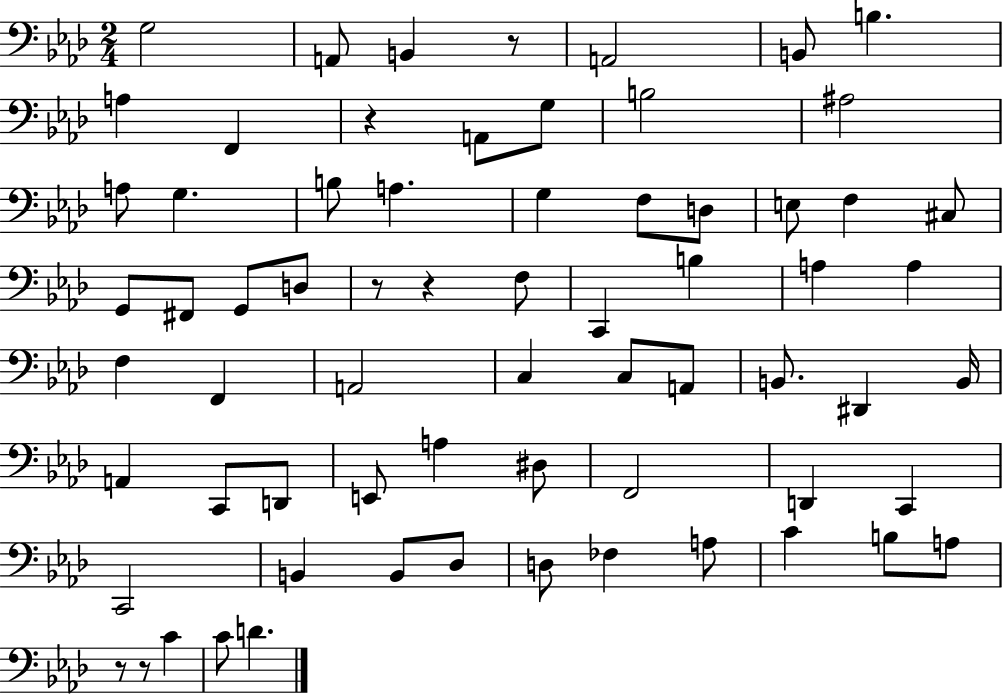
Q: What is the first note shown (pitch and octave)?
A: G3